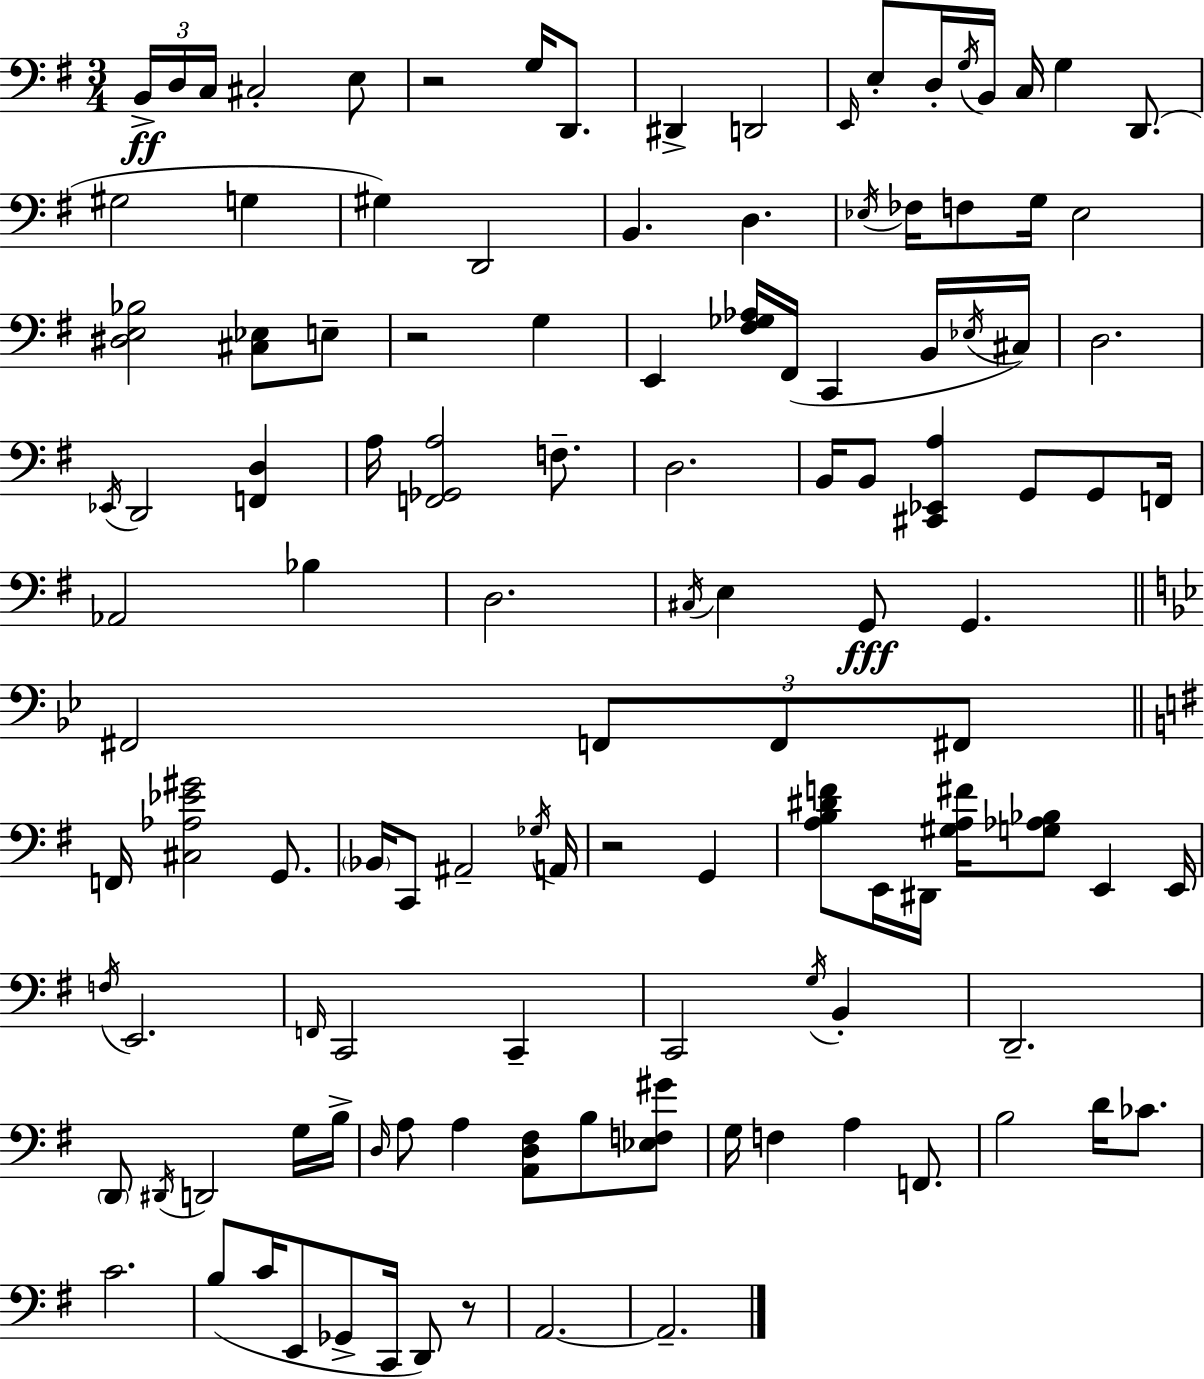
X:1
T:
M:3/4
L:1/8
K:Em clef=bass
(3!ff!!accent!B,,/2 D,/2 C,/2 .^C,4 E, | z4 G,/2 D,,3/2 | !accent!^D,,2 =D,,4 | {E,,/2} .E, .D,/2 {/G,/2} B,,/2 C,/2 G,2 (D,,3/2 |
^G,4 =G,2 | ^G,2) D,,4 | B,,3 D,3 | {/_E,/2} _F,/2 =F, G,/2 _E,4 |
[^D,E,_B,]4 [^C,_E,] !tenuto!=E, | z4 G,2 | E,,2 [F,_G,_A,]/2 (F,,/2 C,,2 B,,/2 {/_E,/2} ^C,/2) | D,6 |
{/_E,,/2} D,,4 [=F,,D,]2 | A,/2 [=F,,_G,,A,]4 !tenuto!=F,3/2 | D,6 | B,,/2 B,, [^C,,_E,,A,]2 G,, G,, =F,,/2 |
_A,,4 _B,2 | D,6 | {/^C,/2} E,2 !fff!G,, G,,3 ||
K:Bb clef=bass
^F,,4 (3=F,, =F,, ^F,, ||
K:G clef=bass
=F,,/2 [^C,_A,_E^G]4 =G,,3/2 | _B,,/2 C,, !tenuto!^A,,4 {/_G,/2} =A,,/2 | z4 G,,2 | [A,B,^D=F] E,,/2 ^D,,/2 [^G,A,^F]/2 [=G,_A,_B,] E,,2 E,,/2 |
{/=F,/2} E,,6 | {=F,,/2} C,,4 !tenuto!C,,2 | C,,4 {/G,/2} .B,,2 | !tenuto!D,,6 |
D,, {/^D,,/2} =D,,4 G,/2 !accent!B,/2 | {D,/2} A, A,2 [A,,D,F,] B, [_E,=F,^G] | G,/2 =F,2 A,2 =F,,3/2 | B,4 D/2 _C3/2 |
C6 | (B, C/2 E,, !accent!_G,, C,,/2 D,,) z | A,,6- | !tenuto!A,,6 |]